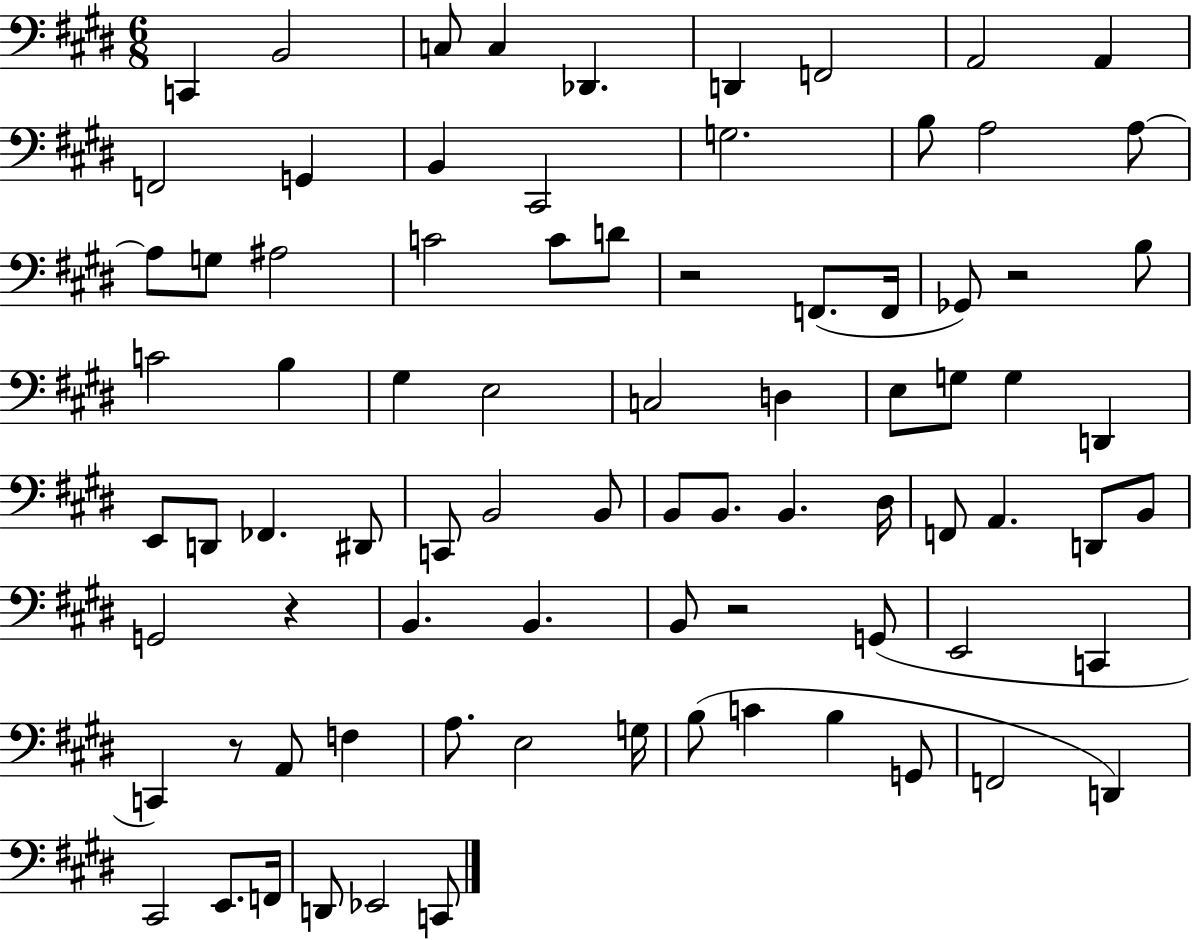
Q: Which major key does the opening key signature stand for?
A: E major